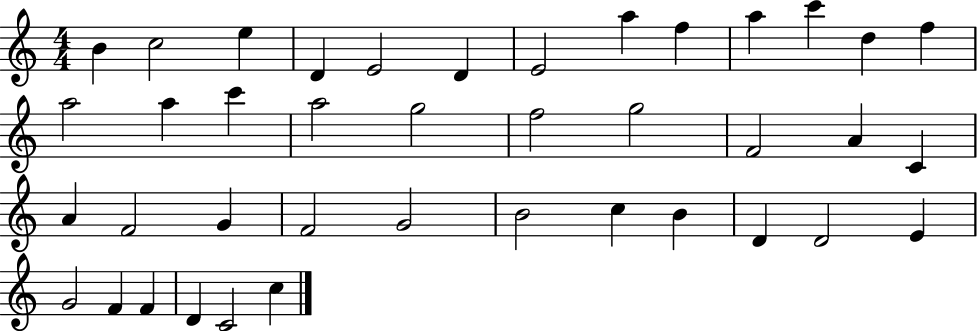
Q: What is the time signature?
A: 4/4